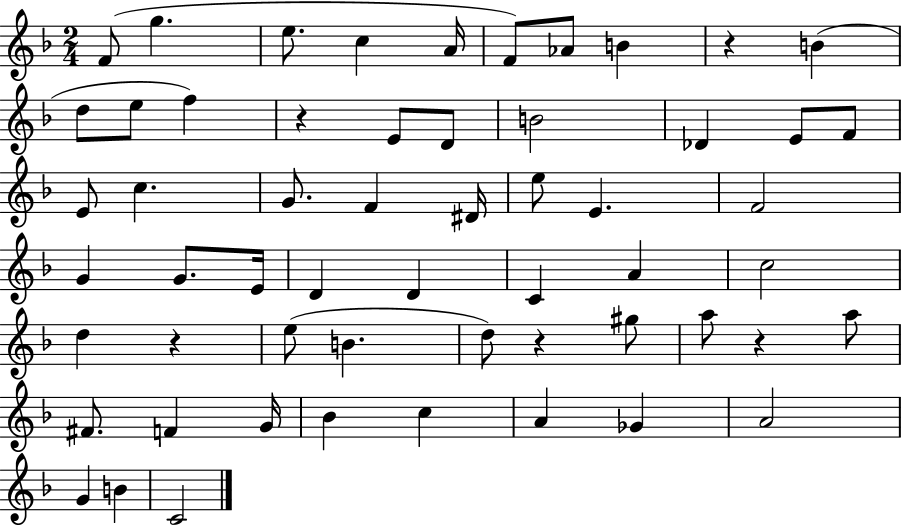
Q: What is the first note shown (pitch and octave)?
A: F4